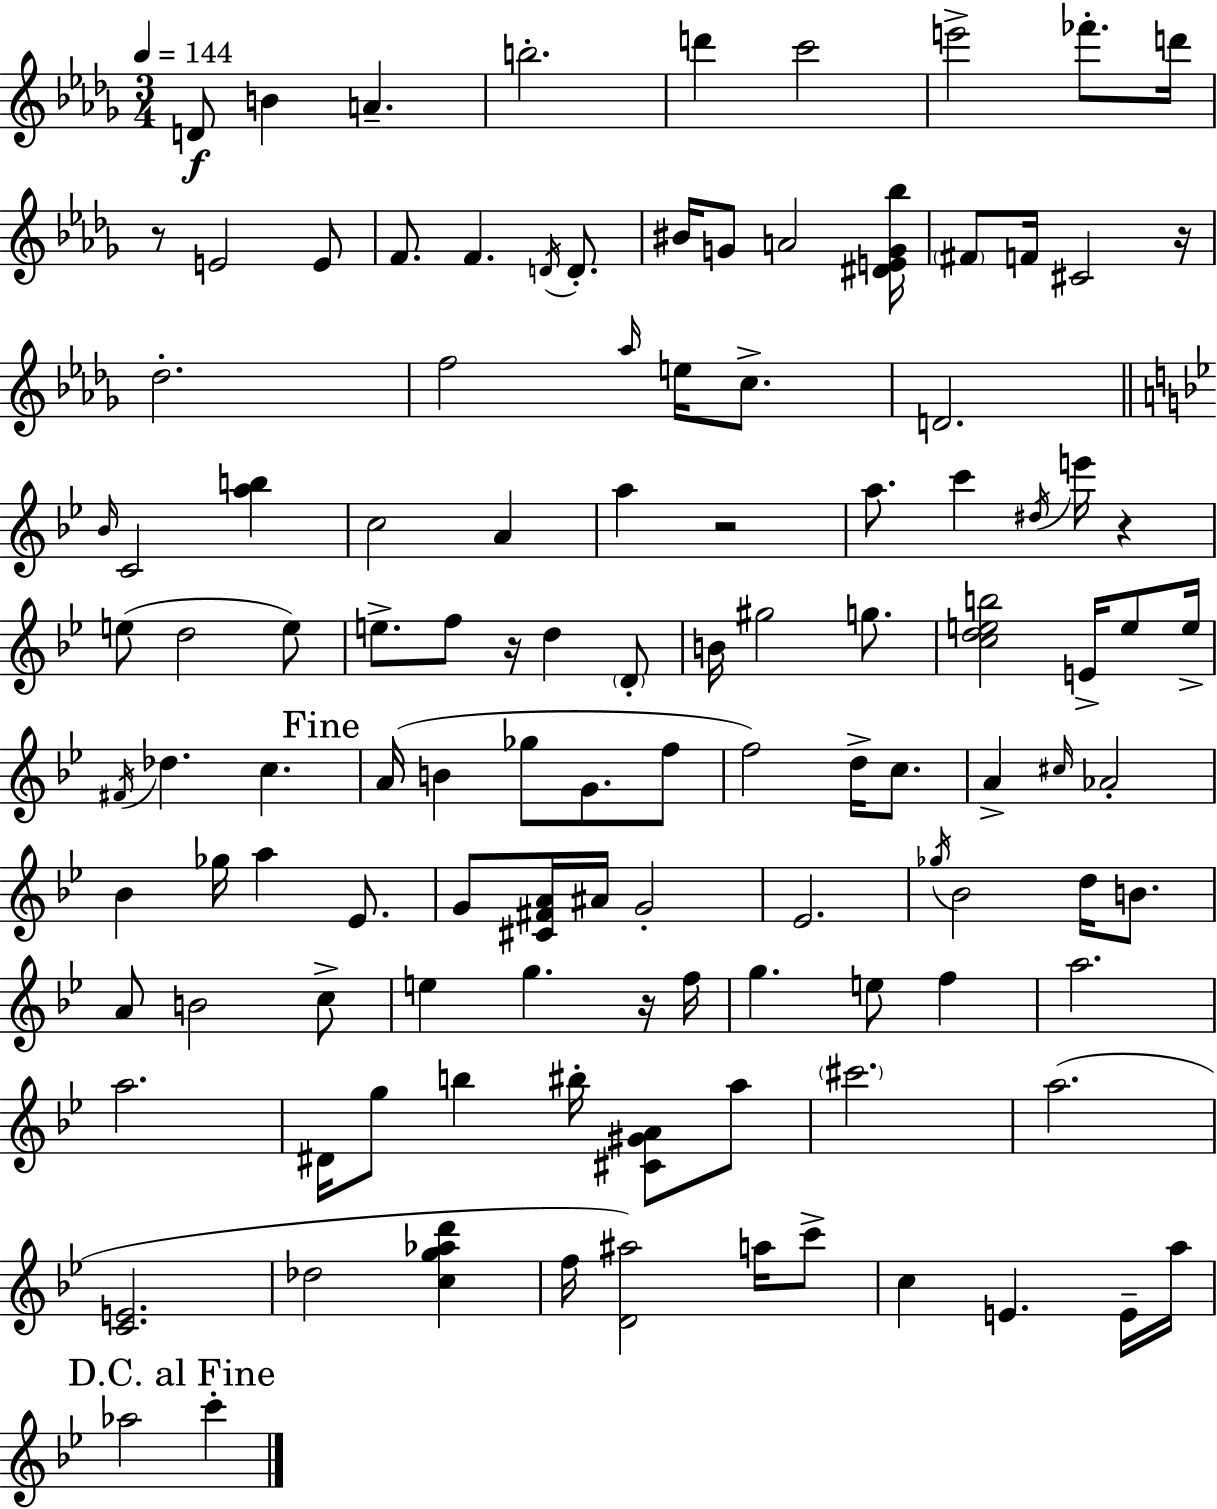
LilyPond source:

{
  \clef treble
  \numericTimeSignature
  \time 3/4
  \key bes \minor
  \tempo 4 = 144
  d'8\f b'4 a'4.-- | b''2.-. | d'''4 c'''2 | e'''2-> fes'''8.-. d'''16 | \break r8 e'2 e'8 | f'8. f'4. \acciaccatura { d'16 } d'8.-. | bis'16 g'8 a'2 <dis' e' g' bes''>16 | \parenthesize fis'8 f'16 cis'2 r16 | \break des''2.-. | f''2 \grace { aes''16 } e''16 c''8.-> | d'2. | \bar "||" \break \key g \minor \grace { bes'16 } c'2 <a'' b''>4 | c''2 a'4 | a''4 r2 | a''8. c'''4 \acciaccatura { dis''16 } e'''16 r4 | \break e''8( d''2 e''8) | e''8.-> f''8 r16 d''4 \parenthesize d'8-. | b'16 gis''2 g''8. | <c'' d'' e'' b''>2 e'16-> e''8 e''16-> | \break \acciaccatura { fis'16 } des''4. c''4. | \once \override Score.RehearsalMark.break-visibility = #begin-of-line-invisible \once \override Score.RehearsalMark.self-alignment-X = #RIGHT \mark "Fine" a'16( b'4 ges''8 g'8. f''8 | f''2) d''16-> c''8. | a'4-> \grace { cis''16 } aes'2-. | \break bes'4 ges''16 a''4 ees'8. | g'8 <cis' fis' a'>16 ais'16 g'2-. | ees'2. | \acciaccatura { ges''16 } bes'2 d''16 b'8. | \break a'8 b'2 c''8-> | e''4 g''4. r16 f''16 | g''4. e''8 f''4 | a''2. | \break a''2. | dis'16 g''8 b''4 bis''16-. <cis' gis' a'>8 a''8 | \parenthesize cis'''2. | a''2.( | \break <c' e'>2. | des''2 <c'' g'' aes'' d'''>4 | f''16 <d' ais''>2) a''16 c'''8-> | c''4 e'4. e'16-- a''16 | \break aes''2 c'''4-. | \once \override Score.RehearsalMark.break-visibility = #begin-of-line-invisible \once \override Score.RehearsalMark.self-alignment-X = #RIGHT \mark "D.C. al Fine" \bar "|."
}